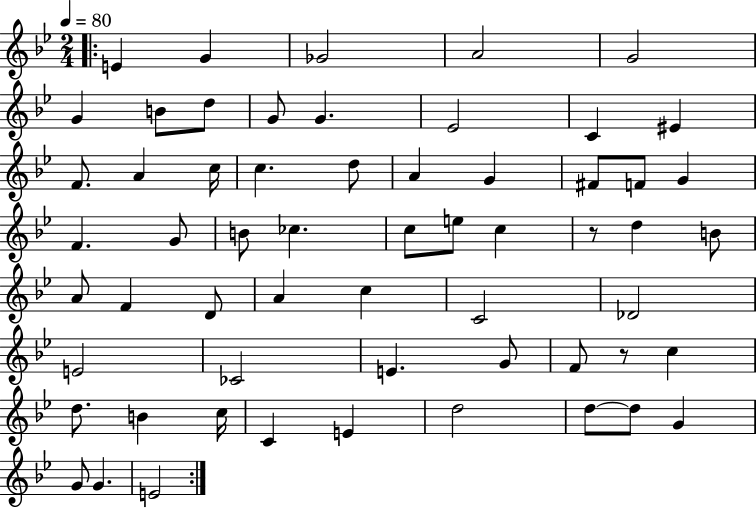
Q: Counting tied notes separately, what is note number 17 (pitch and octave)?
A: C5